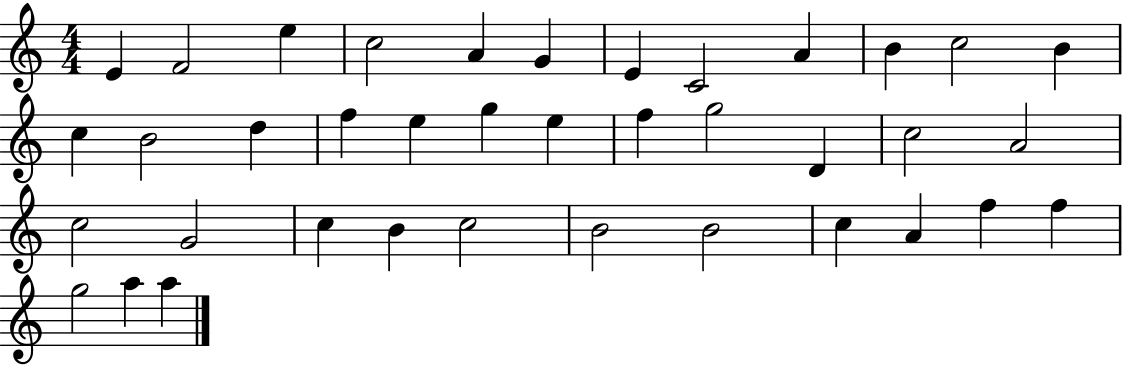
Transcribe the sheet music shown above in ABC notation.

X:1
T:
M:4/4
L:1/8
K:C
E2 F4 e2 | c4 A2 G2 | E2 C4 A2 | B2 c4 B2 |
c2 B4 d2 | f2 e2 g2 e2 | f2 g4 D2 | c4 A4 |
c4 G4 | c2 B2 c4 | B4 B4 | c2 A2 f2 f2 |
g4 a2 a2 |]